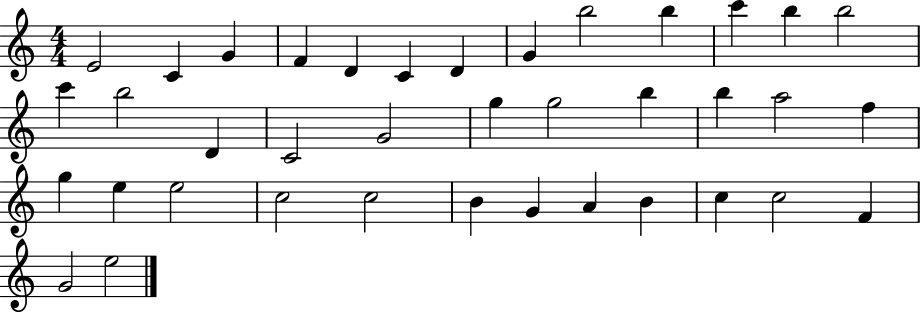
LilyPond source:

{
  \clef treble
  \numericTimeSignature
  \time 4/4
  \key c \major
  e'2 c'4 g'4 | f'4 d'4 c'4 d'4 | g'4 b''2 b''4 | c'''4 b''4 b''2 | \break c'''4 b''2 d'4 | c'2 g'2 | g''4 g''2 b''4 | b''4 a''2 f''4 | \break g''4 e''4 e''2 | c''2 c''2 | b'4 g'4 a'4 b'4 | c''4 c''2 f'4 | \break g'2 e''2 | \bar "|."
}